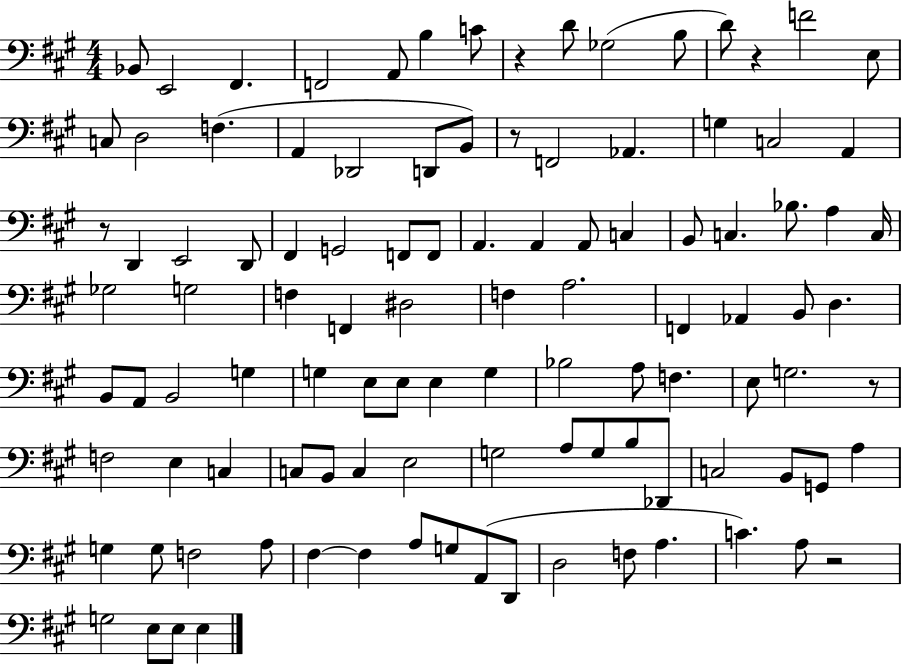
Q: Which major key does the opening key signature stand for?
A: A major